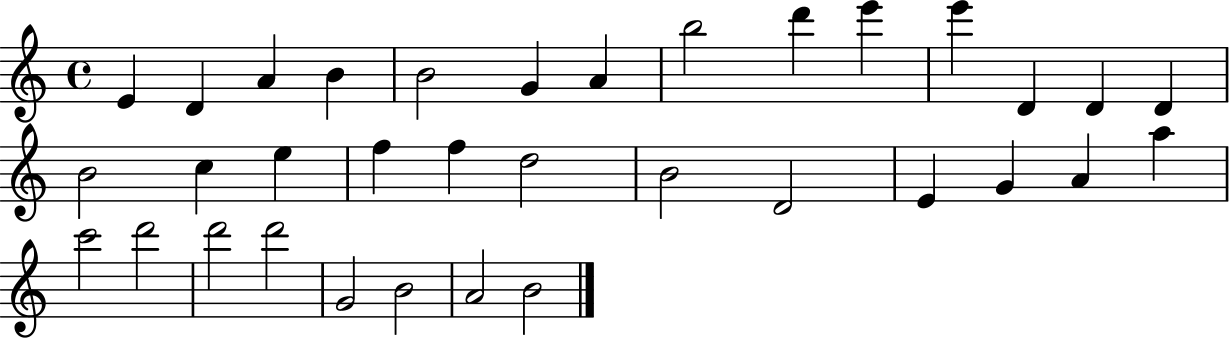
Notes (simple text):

E4/q D4/q A4/q B4/q B4/h G4/q A4/q B5/h D6/q E6/q E6/q D4/q D4/q D4/q B4/h C5/q E5/q F5/q F5/q D5/h B4/h D4/h E4/q G4/q A4/q A5/q C6/h D6/h D6/h D6/h G4/h B4/h A4/h B4/h